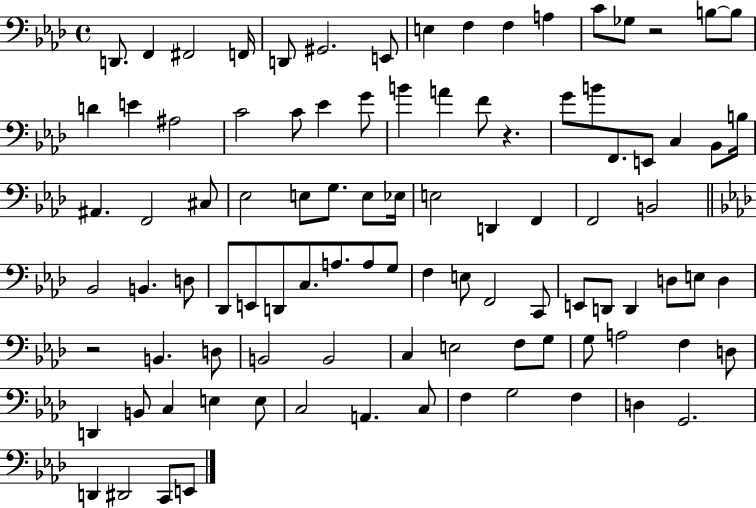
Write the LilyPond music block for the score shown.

{
  \clef bass
  \time 4/4
  \defaultTimeSignature
  \key aes \major
  d,8. f,4 fis,2 f,16 | d,8 gis,2. e,8 | e4 f4 f4 a4 | c'8 ges8 r2 b8~ b8 | \break d'4 e'4 ais2 | c'2 c'8 ees'4 g'8 | b'4 a'4 f'8 r4. | g'8 b'8 f,8. e,8 c4 bes,8 b16 | \break ais,4. f,2 cis8 | ees2 e8 g8. e8 ees16 | e2 d,4 f,4 | f,2 b,2 | \break \bar "||" \break \key aes \major bes,2 b,4. d8 | des,8 e,8 d,8 c8. a8. a8 g8 | f4 e8 f,2 c,8 | e,8 d,8 d,4 d8 e8 d4 | \break r2 b,4. d8 | b,2 b,2 | c4 e2 f8 g8 | g8 a2 f4 d8 | \break d,4 b,8 c4 e4 e8 | c2 a,4. c8 | f4 g2 f4 | d4 g,2. | \break d,4 dis,2 c,8 e,8 | \bar "|."
}